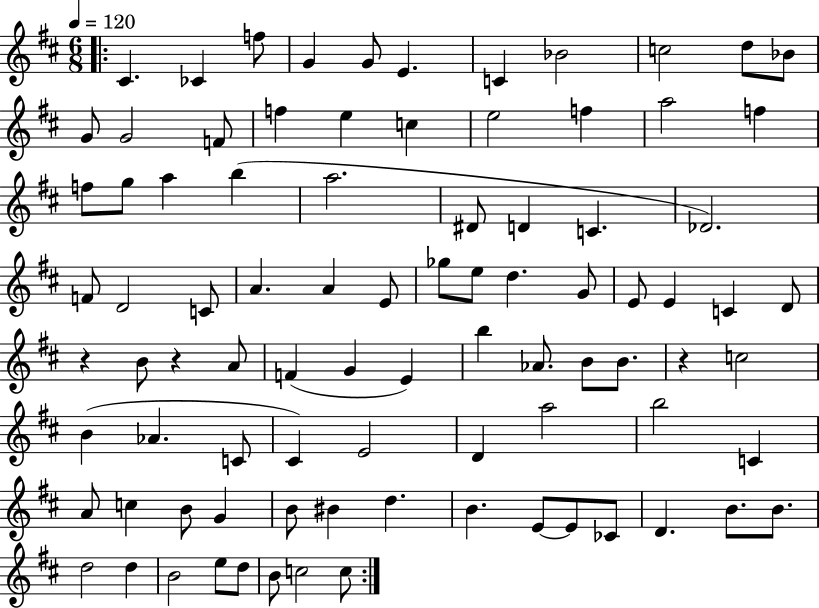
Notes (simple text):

C#4/q. Cb4/q F5/e G4/q G4/e E4/q. C4/q Bb4/h C5/h D5/e Bb4/e G4/e G4/h F4/e F5/q E5/q C5/q E5/h F5/q A5/h F5/q F5/e G5/e A5/q B5/q A5/h. D#4/e D4/q C4/q. Db4/h. F4/e D4/h C4/e A4/q. A4/q E4/e Gb5/e E5/e D5/q. G4/e E4/e E4/q C4/q D4/e R/q B4/e R/q A4/e F4/q G4/q E4/q B5/q Ab4/e. B4/e B4/e. R/q C5/h B4/q Ab4/q. C4/e C#4/q E4/h D4/q A5/h B5/h C4/q A4/e C5/q B4/e G4/q B4/e B#4/q D5/q. B4/q. E4/e E4/e Cb4/e D4/q. B4/e. B4/e. D5/h D5/q B4/h E5/e D5/e B4/e C5/h C5/e